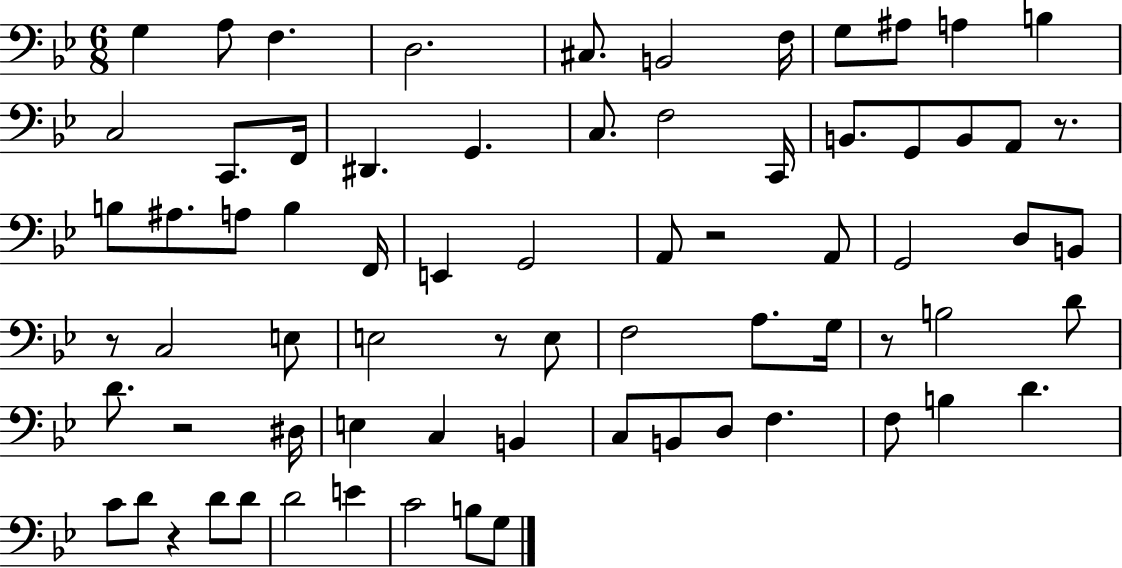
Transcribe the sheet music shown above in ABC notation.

X:1
T:
M:6/8
L:1/8
K:Bb clef=bass
G,2 A, F,3 | D,6 | ^C,3/2 =B,,4 F,/2 | G, ^A, =A,2 =B,2 |
C,4 C,,3/2 F,,/2 | ^D,,3 G,,3 | C,3/2 F,4 C,,/2 | =B,,3/2 G,, =B,, A,, z3/2 |
=B, ^A,3/2 =A, =B,2 F,,/2 | =E,,2 G,,4 | A,, z4 A,, | G,,4 D, =B,, |
z C,4 =E, | =E,4 z =E, | F,4 A,3/2 G,/2 | z =B,4 D |
D3/2 z4 ^D,/2 | =E,2 C,2 =B,,2 | C, =B,, D, F,3 | F, =B,2 D3 |
C D z2 D D | D4 =E2 | C4 =B, G, |]